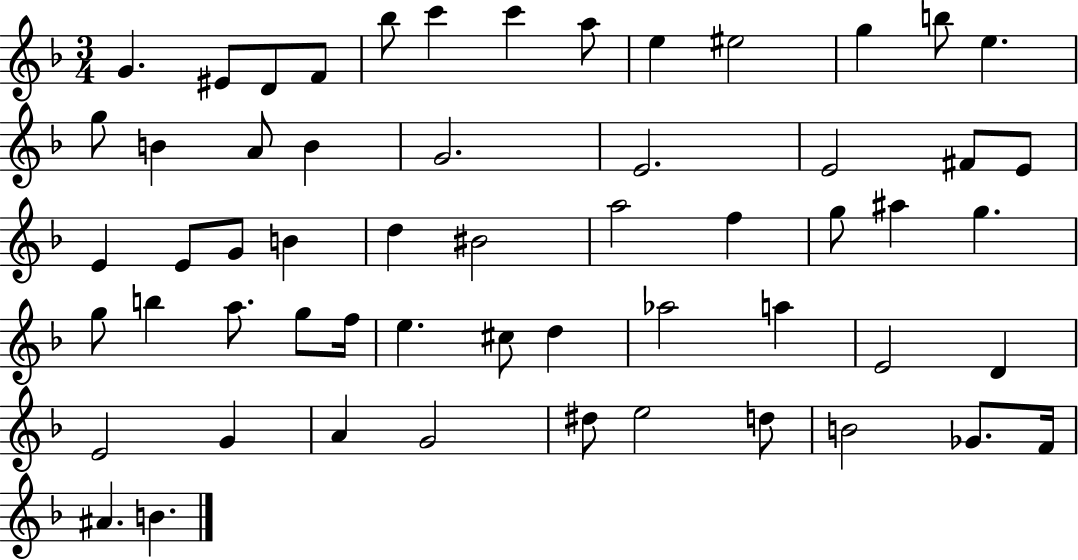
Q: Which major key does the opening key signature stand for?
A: F major